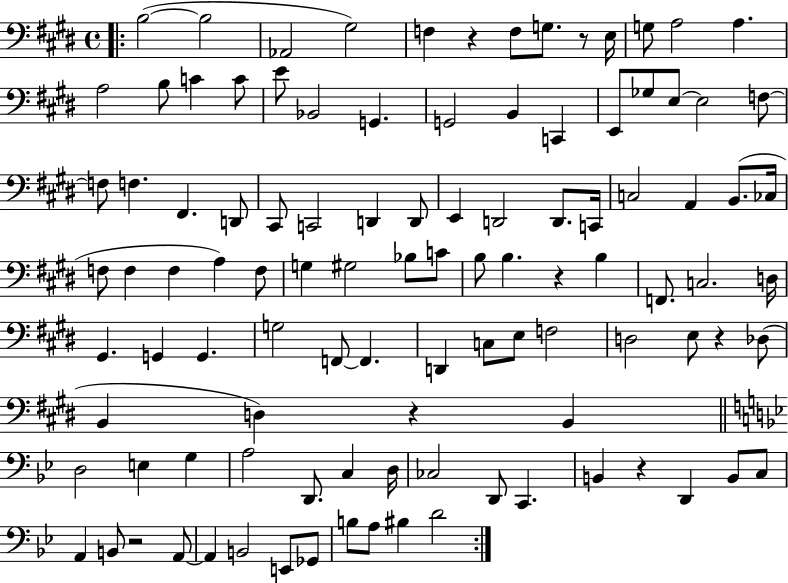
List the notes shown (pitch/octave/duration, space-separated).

B3/h B3/h Ab2/h G#3/h F3/q R/q F3/e G3/e. R/e E3/s G3/e A3/h A3/q. A3/h B3/e C4/q C4/e E4/e Bb2/h G2/q. G2/h B2/q C2/q E2/e Gb3/e E3/e E3/h F3/e F3/e F3/q. F#2/q. D2/e C#2/e C2/h D2/q D2/e E2/q D2/h D2/e. C2/s C3/h A2/q B2/e. Cb3/s F3/e F3/q F3/q A3/q F3/e G3/q G#3/h Bb3/e C4/e B3/e B3/q. R/q B3/q F2/e. C3/h. D3/s G#2/q. G2/q G2/q. G3/h F2/e F2/q. D2/q C3/e E3/e F3/h D3/h E3/e R/q Db3/e B2/q D3/q R/q B2/q D3/h E3/q G3/q A3/h D2/e. C3/q D3/s Cb3/h D2/e C2/q. B2/q R/q D2/q B2/e C3/e A2/q B2/e R/h A2/e A2/q B2/h E2/e Gb2/e B3/e A3/e B#3/q D4/h